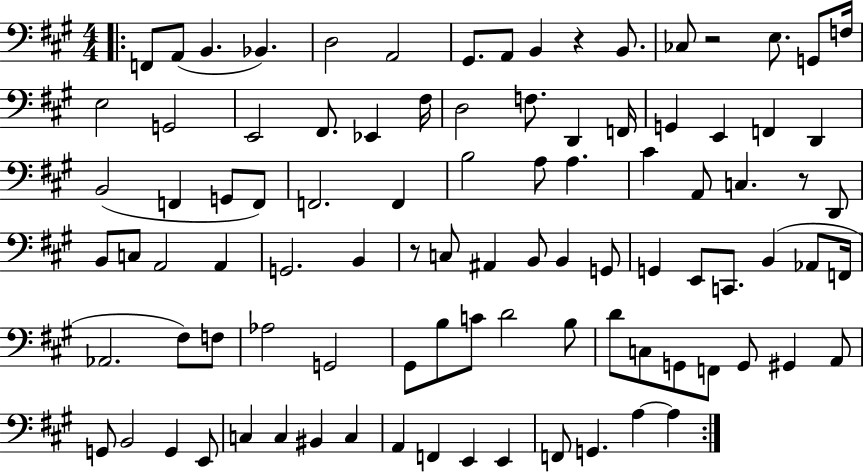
F2/e A2/e B2/q. Bb2/q. D3/h A2/h G#2/e. A2/e B2/q R/q B2/e. Cb3/e R/h E3/e. G2/e F3/s E3/h G2/h E2/h F#2/e. Eb2/q F#3/s D3/h F3/e. D2/q F2/s G2/q E2/q F2/q D2/q B2/h F2/q G2/e F2/e F2/h. F2/q B3/h A3/e A3/q. C#4/q A2/e C3/q. R/e D2/e B2/e C3/e A2/h A2/q G2/h. B2/q R/e C3/e A#2/q B2/e B2/q G2/e G2/q E2/e C2/e. B2/q Ab2/e F2/s Ab2/h. F#3/e F3/e Ab3/h G2/h G#2/e B3/e C4/e D4/h B3/e D4/e C3/e G2/e F2/e G2/e G#2/q A2/e G2/e B2/h G2/q E2/e C3/q C3/q B#2/q C3/q A2/q F2/q E2/q E2/q F2/e G2/q. A3/q A3/q